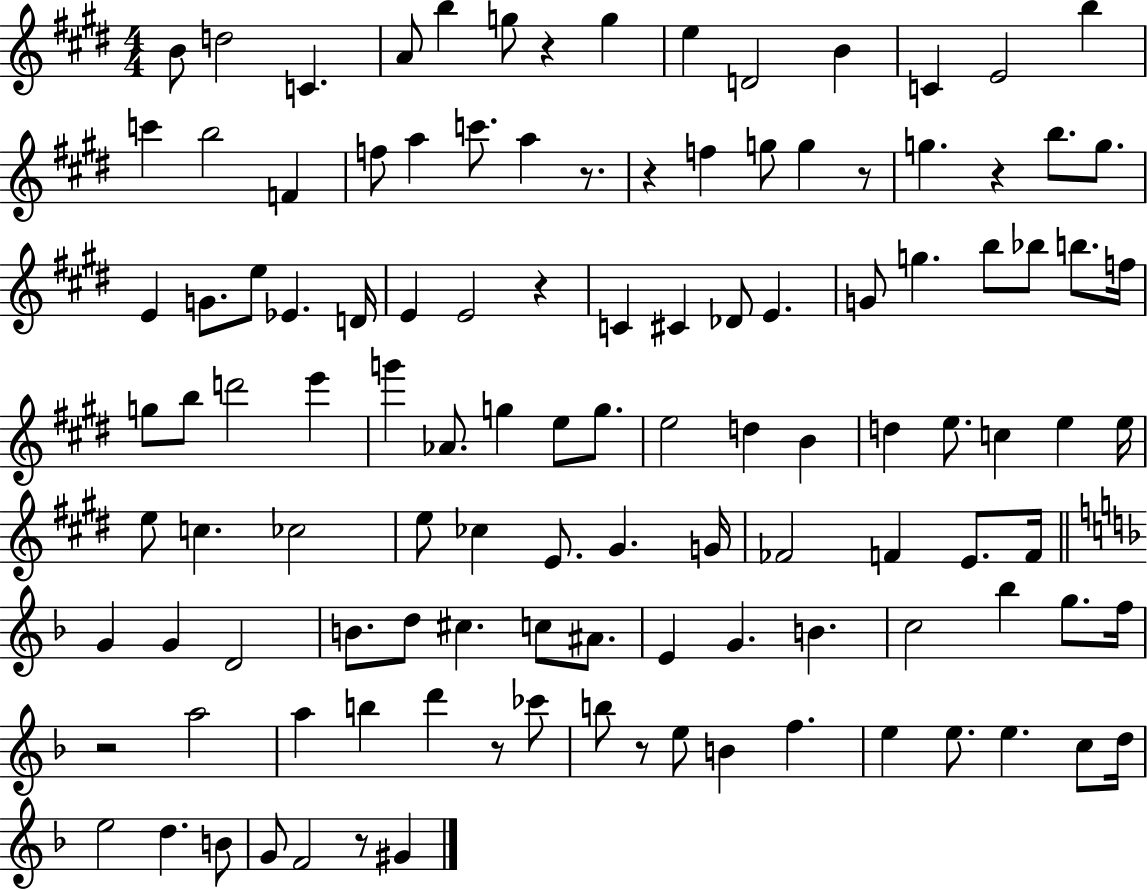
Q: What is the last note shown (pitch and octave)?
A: G#4